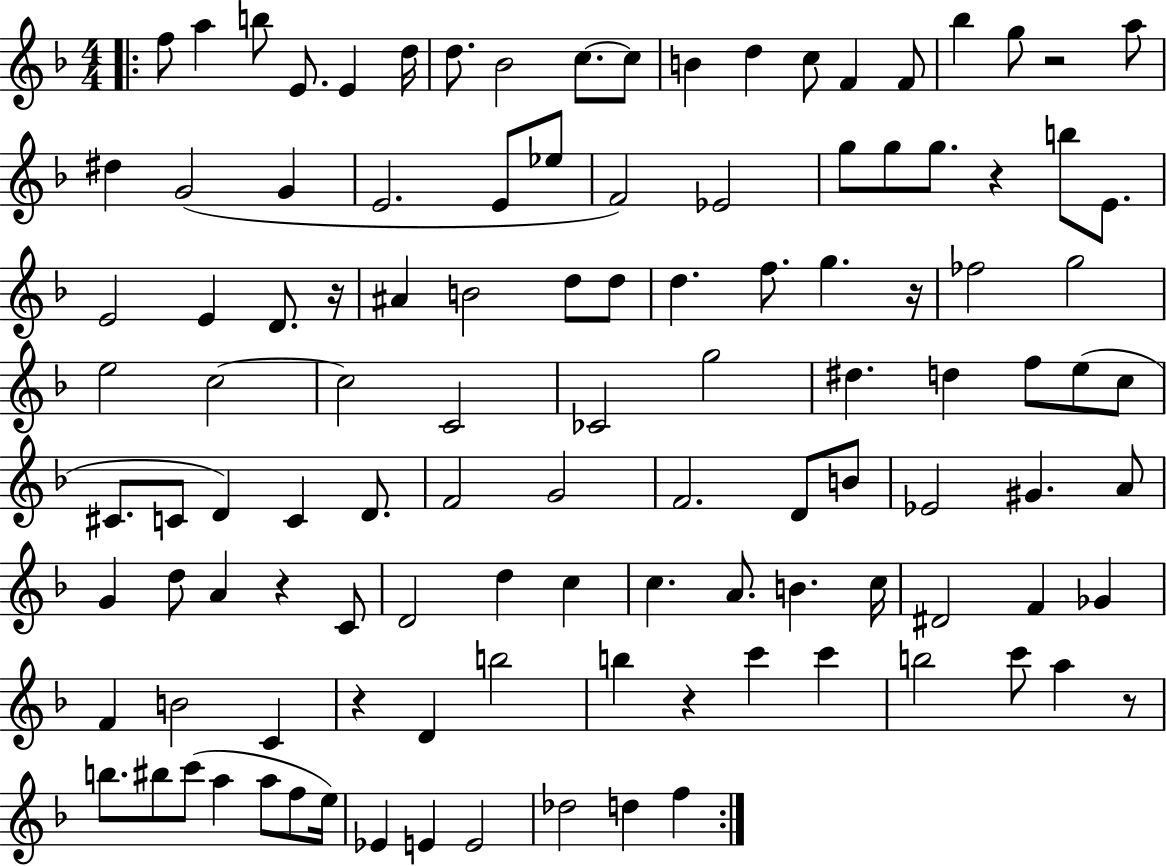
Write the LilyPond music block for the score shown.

{
  \clef treble
  \numericTimeSignature
  \time 4/4
  \key f \major
  \repeat volta 2 { \bar ".|:" f''8 a''4 b''8 e'8. e'4 d''16 | d''8. bes'2 c''8.~ c''8 | b'4 d''4 c''8 f'4 f'8 | bes''4 g''8 r2 a''8 | \break dis''4 g'2( g'4 | e'2. e'8 ees''8 | f'2) ees'2 | g''8 g''8 g''8. r4 b''8 e'8. | \break e'2 e'4 d'8. r16 | ais'4 b'2 d''8 d''8 | d''4. f''8. g''4. r16 | fes''2 g''2 | \break e''2 c''2~ | c''2 c'2 | ces'2 g''2 | dis''4. d''4 f''8 e''8( c''8 | \break cis'8. c'8 d'4) c'4 d'8. | f'2 g'2 | f'2. d'8 b'8 | ees'2 gis'4. a'8 | \break g'4 d''8 a'4 r4 c'8 | d'2 d''4 c''4 | c''4. a'8. b'4. c''16 | dis'2 f'4 ges'4 | \break f'4 b'2 c'4 | r4 d'4 b''2 | b''4 r4 c'''4 c'''4 | b''2 c'''8 a''4 r8 | \break b''8. bis''8 c'''8( a''4 a''8 f''8 e''16) | ees'4 e'4 e'2 | des''2 d''4 f''4 | }
}